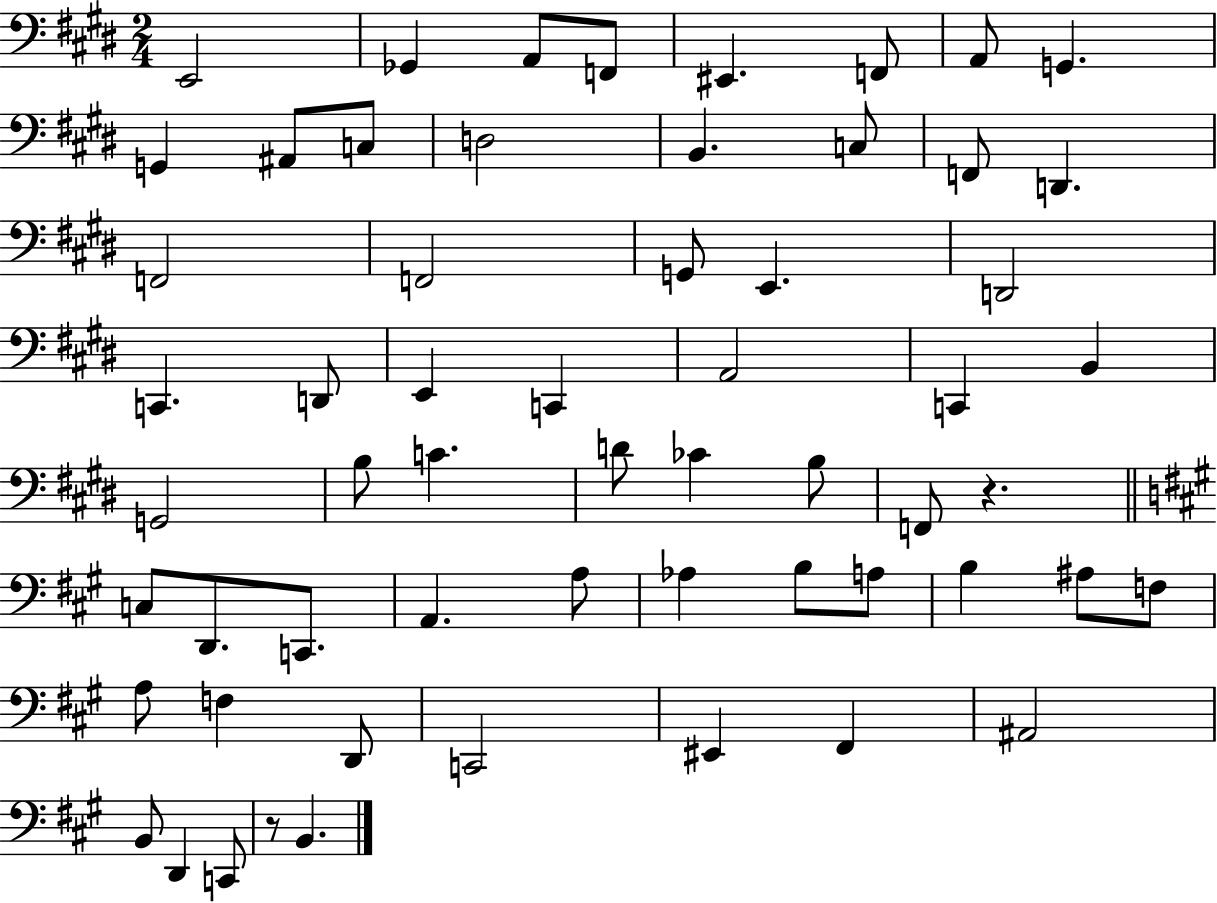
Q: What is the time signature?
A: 2/4